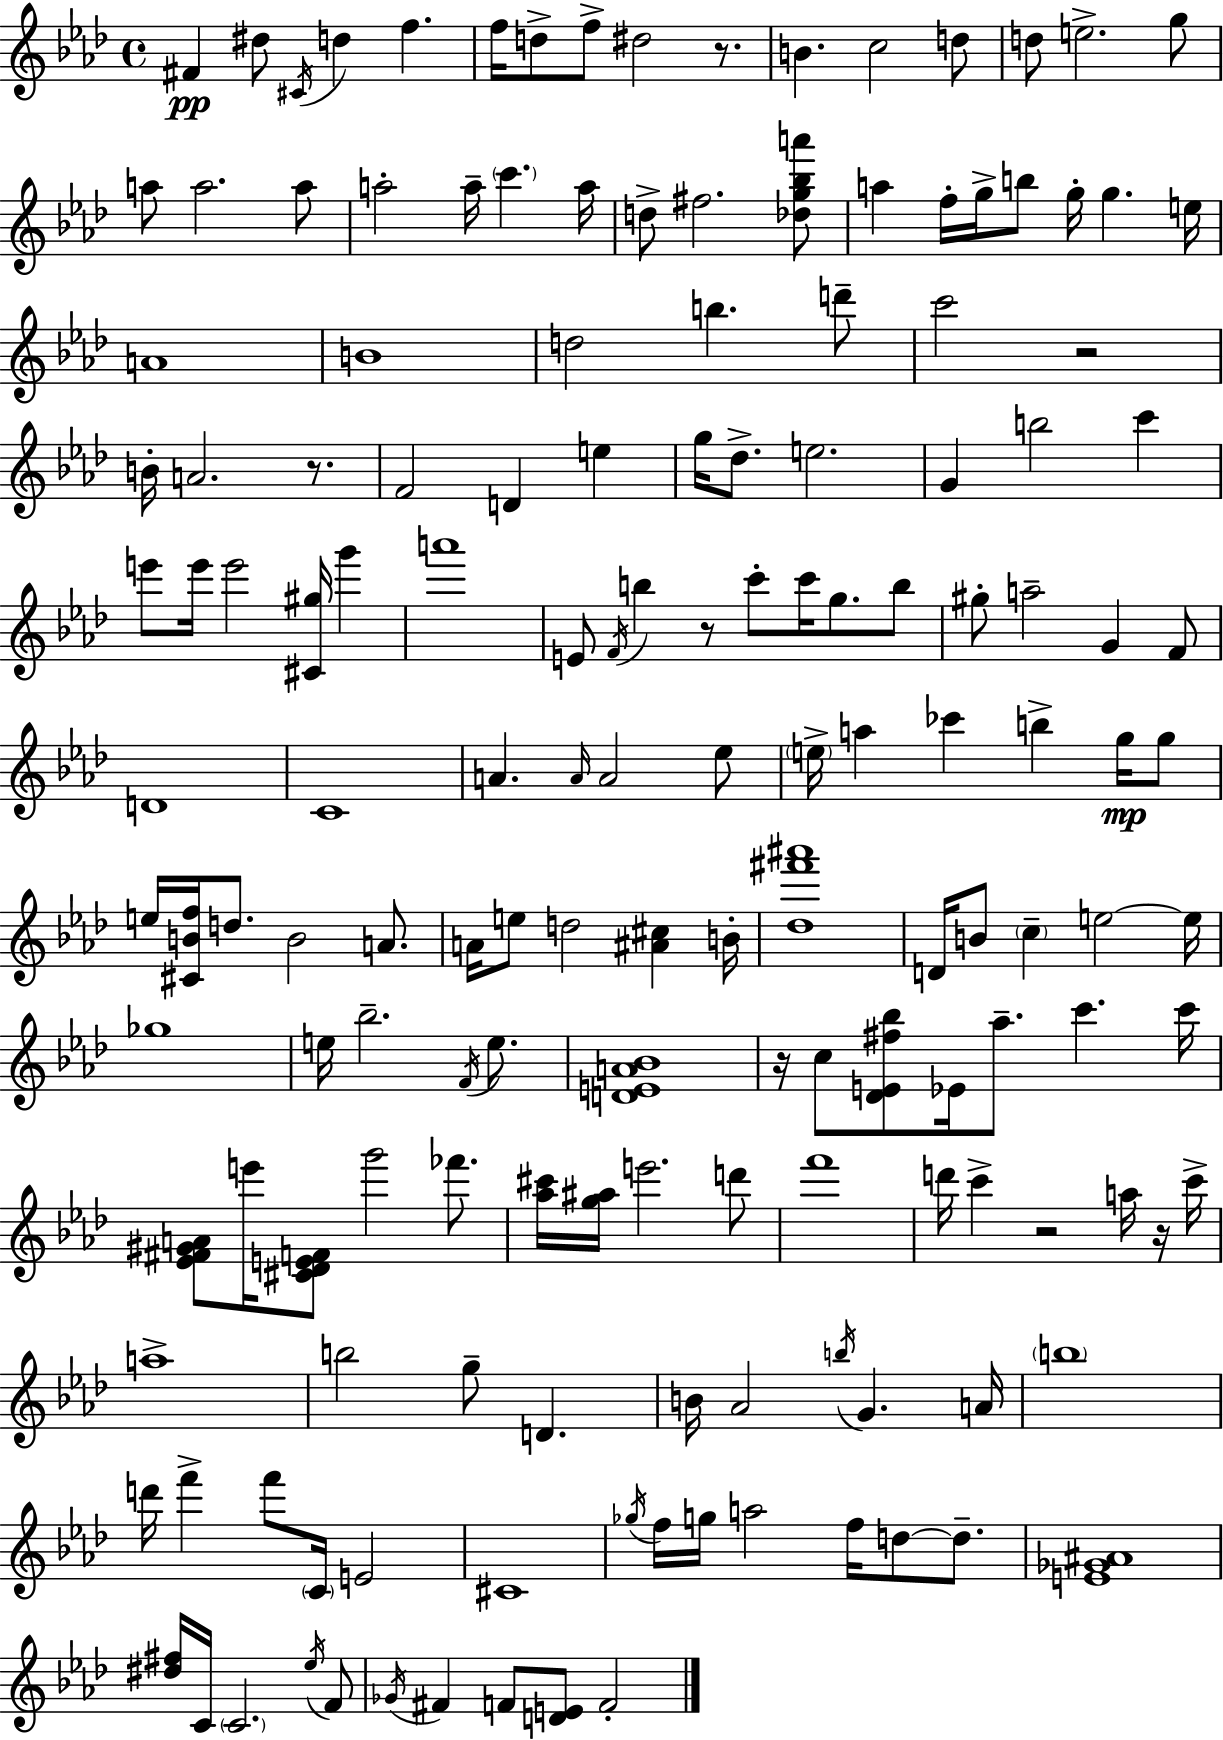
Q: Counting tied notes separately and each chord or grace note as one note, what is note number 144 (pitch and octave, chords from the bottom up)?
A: [E4,Gb4,A#4]